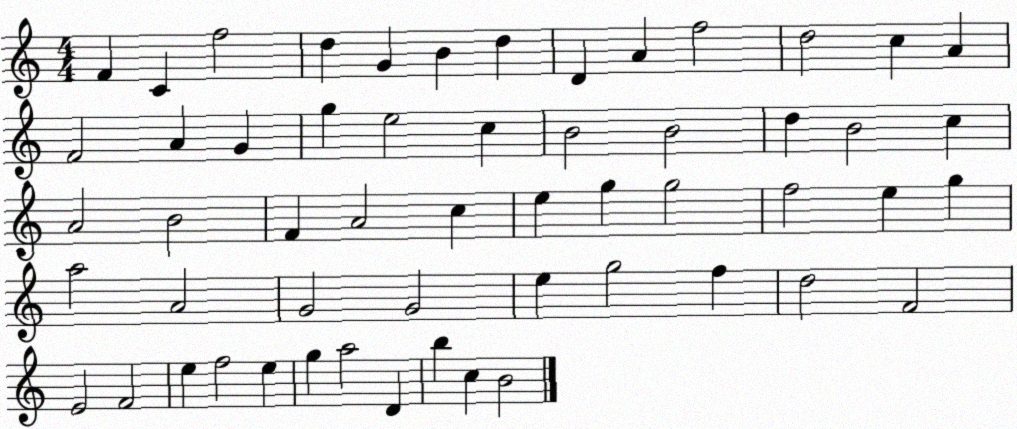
X:1
T:
M:4/4
L:1/8
K:C
F2 C2 f4 | d2 G2 B2 d2 | D2 A2 f4 | d4 c2 A2 |
F4 A2 G2 | g2 e4 c2 | B4 B4 | d2 B4 c2 |
A4 B4 | F2 A4 c2 | e2 g2 g4 | f4 e2 g2 |
a4 A4 | G4 G4 | e2 g4 f2 | d4 F4 |
E4 F4 | e2 f4 e2 | g2 a4 D2 | b2 c2 B4 |]